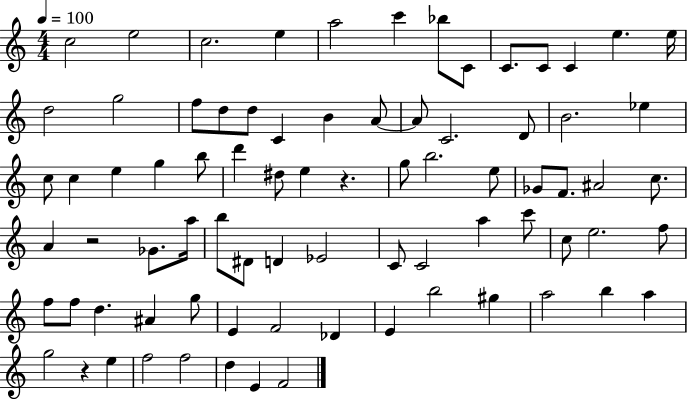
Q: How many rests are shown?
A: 3